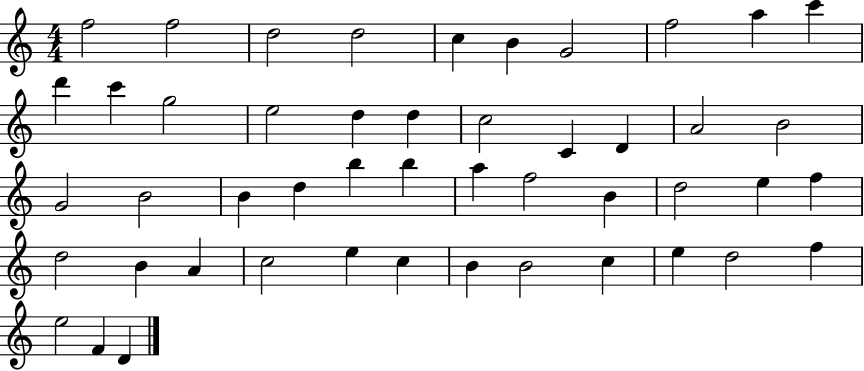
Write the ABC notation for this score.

X:1
T:
M:4/4
L:1/8
K:C
f4 f4 | d4 d4 | c2 B2 G4 | f4 a2 c'2 |
d'2 c'2 g4 | e4 d2 d2 | c4 C2 D2 | A4 B4 |
G4 B4 | B2 d2 b2 b2 | a2 f4 B2 | d4 e2 f2 |
d4 B2 A2 | c4 e2 c2 | B2 B4 c2 | e2 d4 f2 |
e4 F2 D2 |]